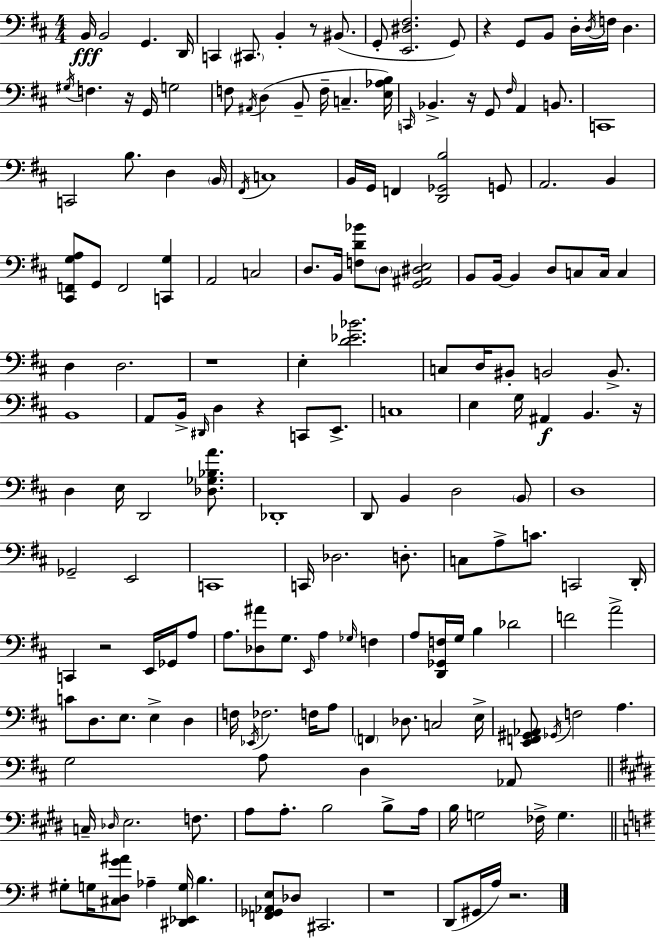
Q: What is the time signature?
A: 4/4